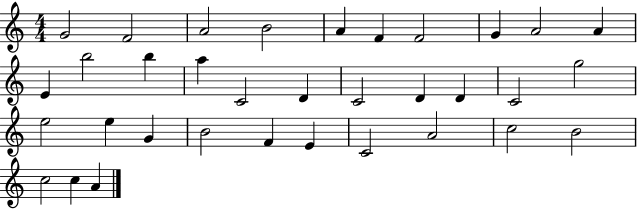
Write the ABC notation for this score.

X:1
T:
M:4/4
L:1/8
K:C
G4 F4 | A4 B4 | A2 F2 F4 | G2 A4 A2 |
E2 b4 b2 | a2 C4 D2 | C4 D2 D2 | C4 g4 |
e4 e2 G2 | B4 F2 E2 | C4 A4 | c4 B4 |
c4 c2 A2 |]